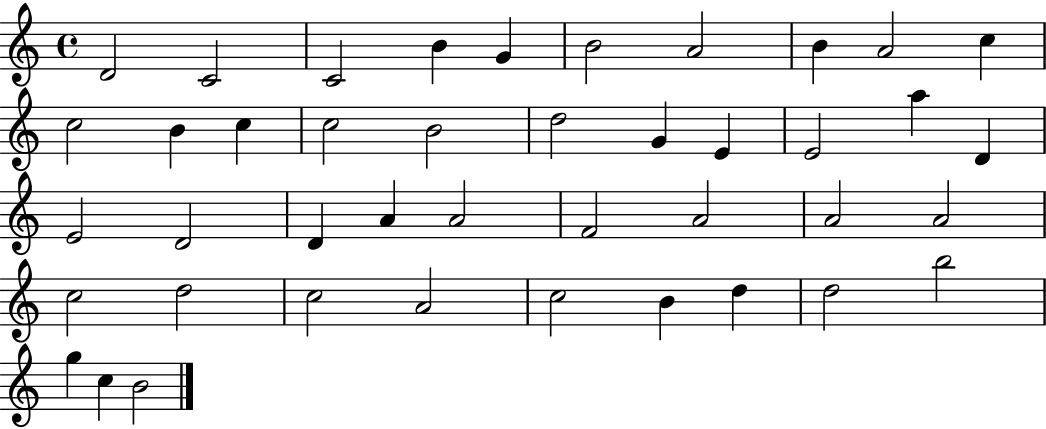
X:1
T:
M:C
L:1/8
K:C
D4 C4 | C4 B2 G2 | B4 A4 | B2 A4 c2 |
c4 B2 c2 | c4 B4 | d4 G2 E2 | E4 a2 D2 |
E4 D4 | D2 A2 A4 | F4 A4 | A4 A4 |
c4 d4 | c4 A4 | c4 B2 d2 | d4 b4 |
g2 c2 B4 |]